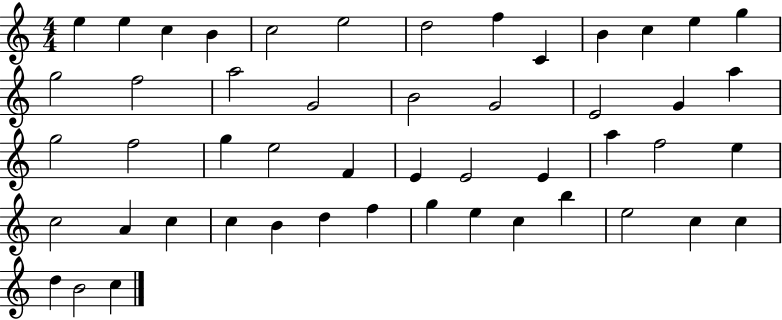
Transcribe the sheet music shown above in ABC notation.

X:1
T:
M:4/4
L:1/8
K:C
e2 e2 c2 B2 | c4 e4 | d4 f2 C2 | B2 c2 e2 g2 |
g4 f4 | a4 G4 | B4 G4 | E4 G2 a2 |
g4 f4 | g2 e4 F2 | E2 E4 E2 | a2 f4 e2 |
c4 A2 c2 | c2 B2 d2 f2 | g2 e2 c2 b2 | e4 c2 c2 |
d2 B4 c2 |]